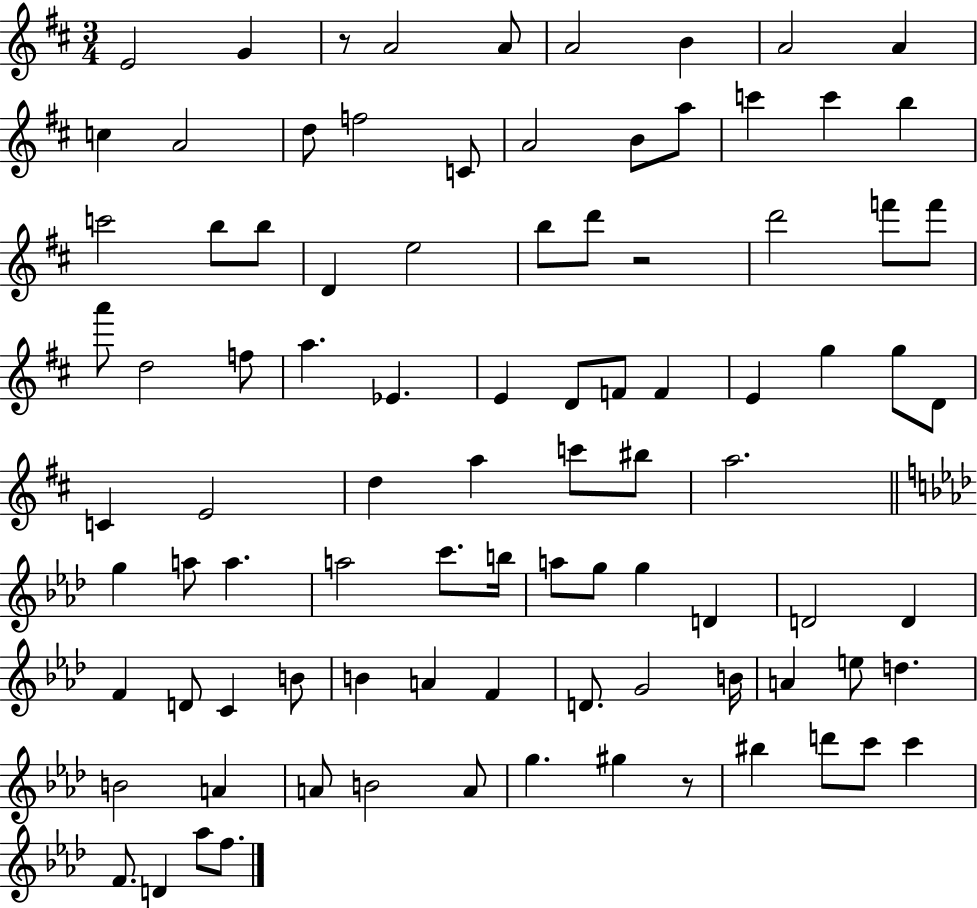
{
  \clef treble
  \numericTimeSignature
  \time 3/4
  \key d \major
  e'2 g'4 | r8 a'2 a'8 | a'2 b'4 | a'2 a'4 | \break c''4 a'2 | d''8 f''2 c'8 | a'2 b'8 a''8 | c'''4 c'''4 b''4 | \break c'''2 b''8 b''8 | d'4 e''2 | b''8 d'''8 r2 | d'''2 f'''8 f'''8 | \break a'''8 d''2 f''8 | a''4. ees'4. | e'4 d'8 f'8 f'4 | e'4 g''4 g''8 d'8 | \break c'4 e'2 | d''4 a''4 c'''8 bis''8 | a''2. | \bar "||" \break \key f \minor g''4 a''8 a''4. | a''2 c'''8. b''16 | a''8 g''8 g''4 d'4 | d'2 d'4 | \break f'4 d'8 c'4 b'8 | b'4 a'4 f'4 | d'8. g'2 b'16 | a'4 e''8 d''4. | \break b'2 a'4 | a'8 b'2 a'8 | g''4. gis''4 r8 | bis''4 d'''8 c'''8 c'''4 | \break f'8. d'4 aes''8 f''8. | \bar "|."
}